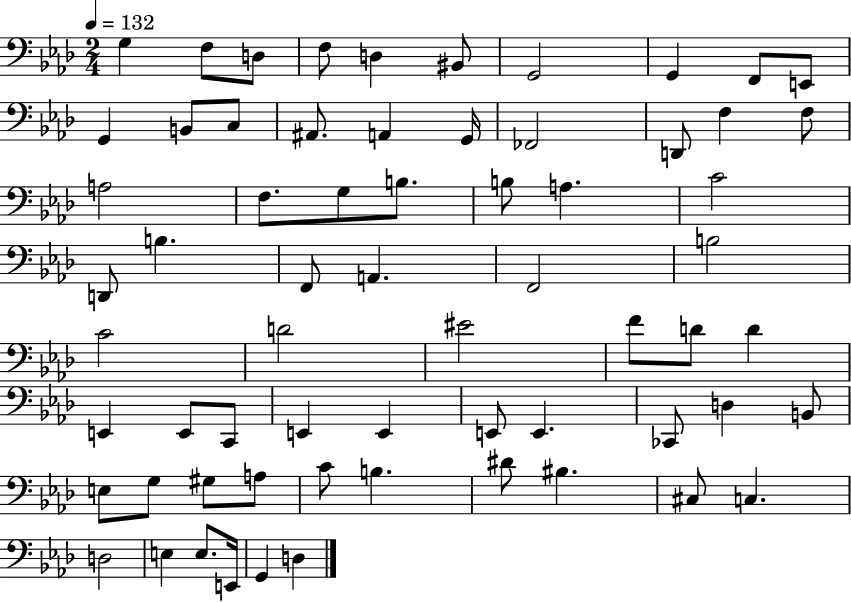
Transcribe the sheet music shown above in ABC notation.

X:1
T:
M:2/4
L:1/8
Q:1/4=132
K:Ab clef=bass
G,2 F, =D, | F, =D,2 ^B,, | G,,4 | G,,2 F,, =E,, |
G,,2 =B,, C, | ^A,,3/2 =A,,2 G,,/2 | _F,,4 | =D,, F,2 F, |
=A,4 | F,3/2 G, =B,3/2 | =B, =A,3 | C4 |
=D,, =B,3 | F,, =A,,3 | F,,4 | =B,4 |
C4 | =D4 | ^E4 | F =D =D2 |
=E,,2 =E,, C,, | =E,,2 =E,,2 | =E,, =E,,3 | _C,, =D,2 =B,, |
=E, G, ^G, =A, | C =B,3 | ^D ^B,3 | ^C, =C,3 |
=D,4 | =E,2 =E,3/2 =E,,/2 | G,,2 =D,2 |]